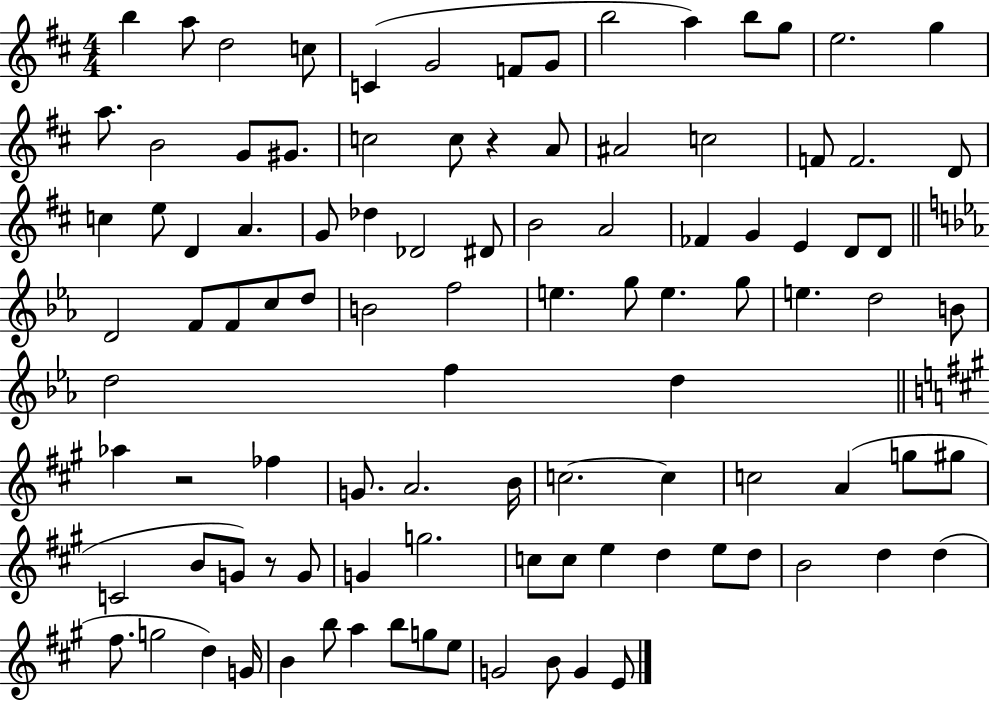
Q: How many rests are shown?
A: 3